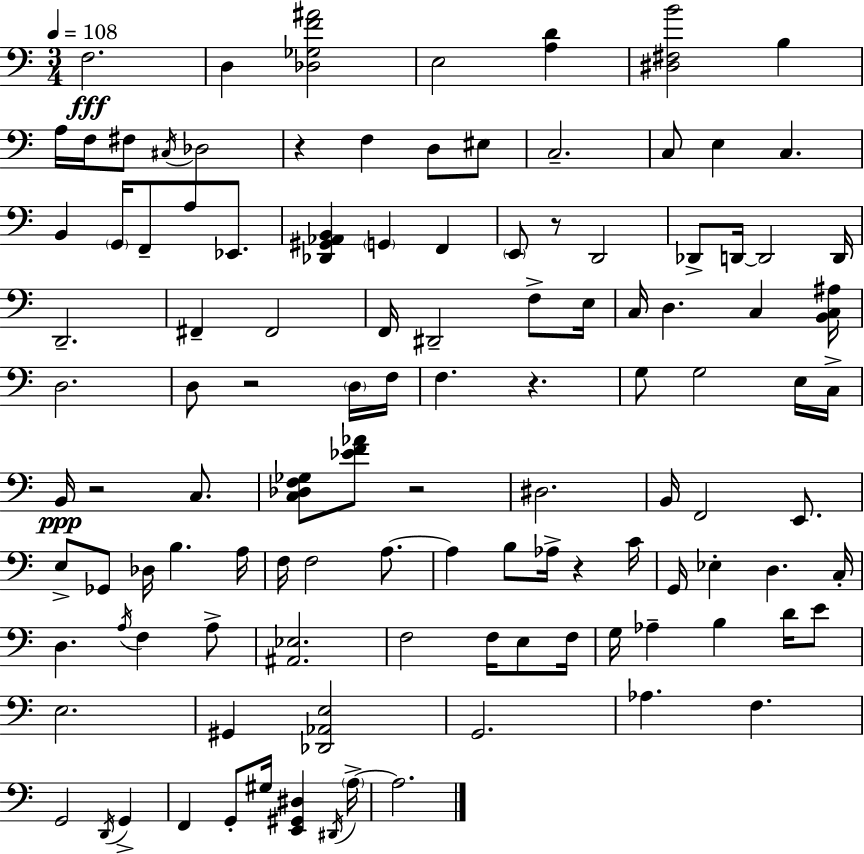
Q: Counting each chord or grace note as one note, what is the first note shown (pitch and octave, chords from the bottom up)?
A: F3